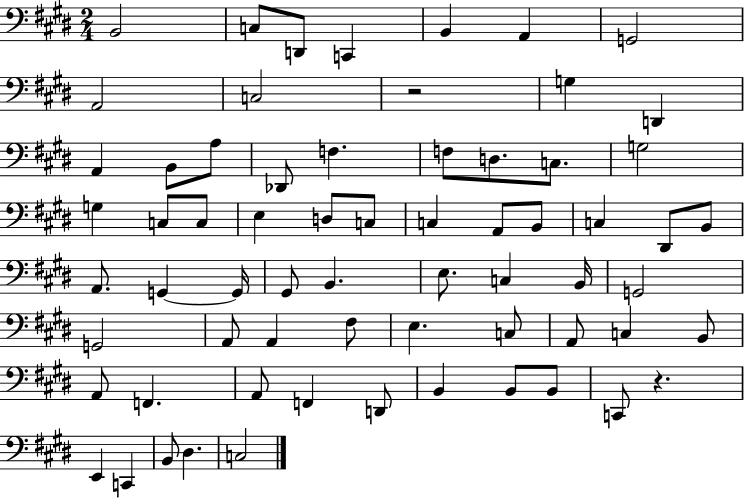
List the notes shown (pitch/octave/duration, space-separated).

B2/h C3/e D2/e C2/q B2/q A2/q G2/h A2/h C3/h R/h G3/q D2/q A2/q B2/e A3/e Db2/e F3/q. F3/e D3/e. C3/e. G3/h G3/q C3/e C3/e E3/q D3/e C3/e C3/q A2/e B2/e C3/q D#2/e B2/e A2/e. G2/q G2/s G#2/e B2/q. E3/e. C3/q B2/s G2/h G2/h A2/e A2/q F#3/e E3/q. C3/e A2/e C3/q B2/e A2/e F2/q. A2/e F2/q D2/e B2/q B2/e B2/e C2/e R/q. E2/q C2/q B2/e D#3/q. C3/h